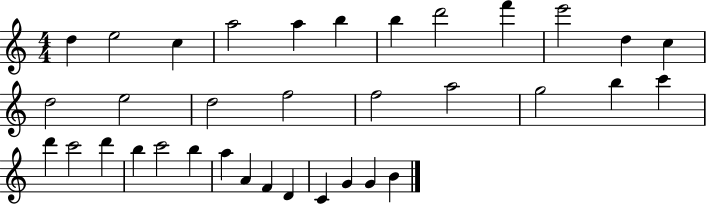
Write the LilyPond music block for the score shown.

{
  \clef treble
  \numericTimeSignature
  \time 4/4
  \key c \major
  d''4 e''2 c''4 | a''2 a''4 b''4 | b''4 d'''2 f'''4 | e'''2 d''4 c''4 | \break d''2 e''2 | d''2 f''2 | f''2 a''2 | g''2 b''4 c'''4 | \break d'''4 c'''2 d'''4 | b''4 c'''2 b''4 | a''4 a'4 f'4 d'4 | c'4 g'4 g'4 b'4 | \break \bar "|."
}